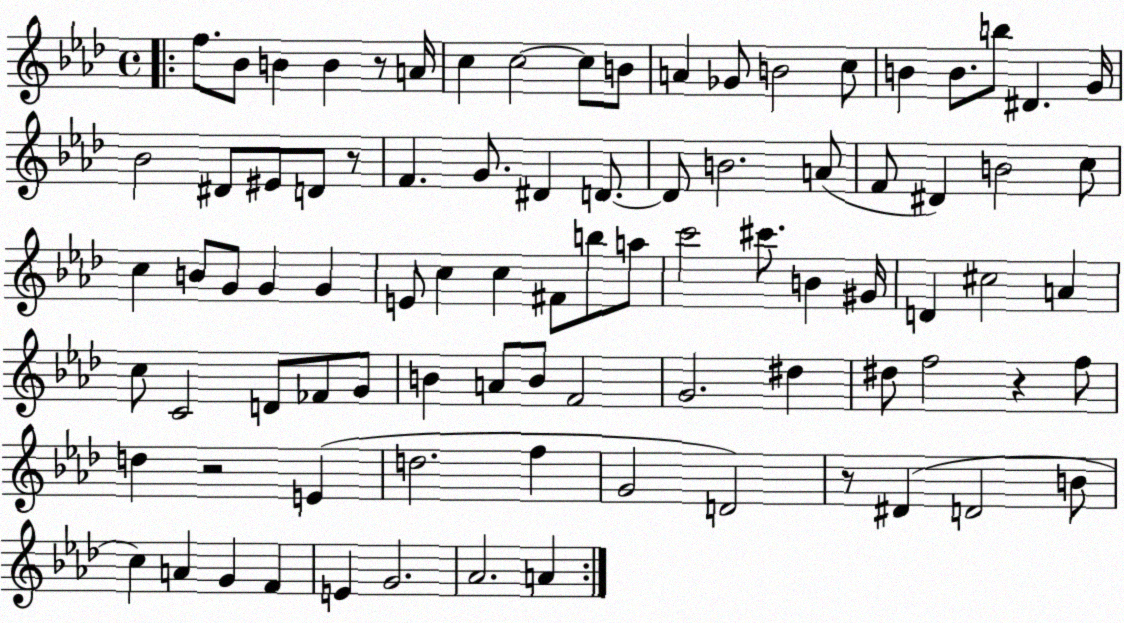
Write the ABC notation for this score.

X:1
T:
M:C
L:1/8
K:Ab
|: f3/2 B =B2 =B2 z =A/2 | c2 c4- c =B | =A2 _G =B4 c | =B2 =B3/2 =b ^D3 G/2 |
B4 ^D ^E =D z | F3 G3/2 ^D2 =D3/2- | =D =B6 (=A | F ^D2) =B4 c |
c2 =B G G2 G2 | =E c2 c2 ^F =b =a | c'4 ^c'3/2 =B2 ^G/2 | =D2 ^c4 =A2 |
c C4 =D _F G | =B2 =A =B F4 | G6 ^d2 | ^d f4 z2 f |
=d2 z4 (=E2 | =d6 f2 | G4 =D4) | z (^D2 =D4 =B |
c2) =A2 G2 F2 | =E2 G6 | A6 =A2 :|